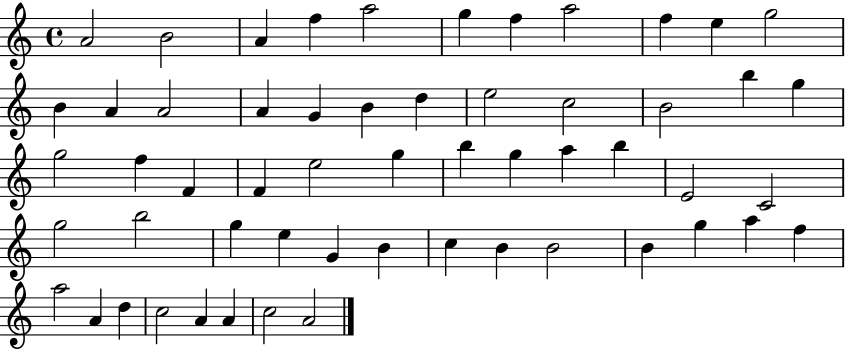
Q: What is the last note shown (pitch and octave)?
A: A4